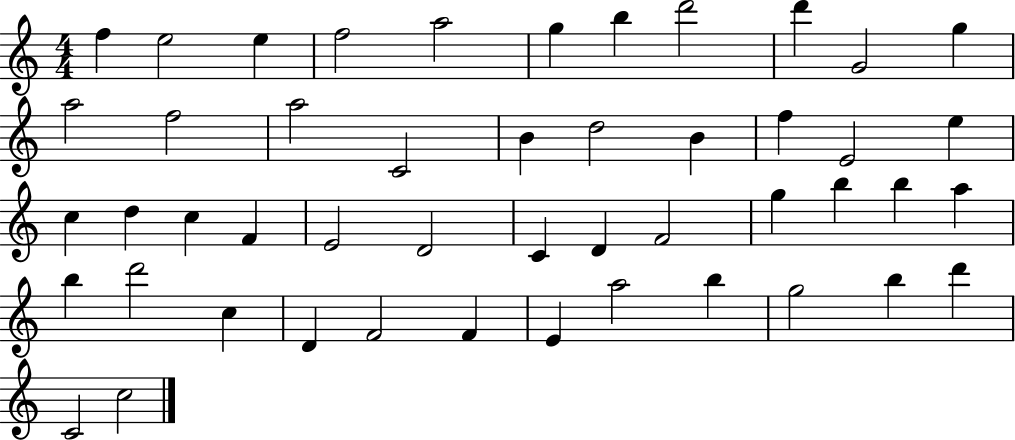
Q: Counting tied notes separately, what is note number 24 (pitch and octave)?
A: C5